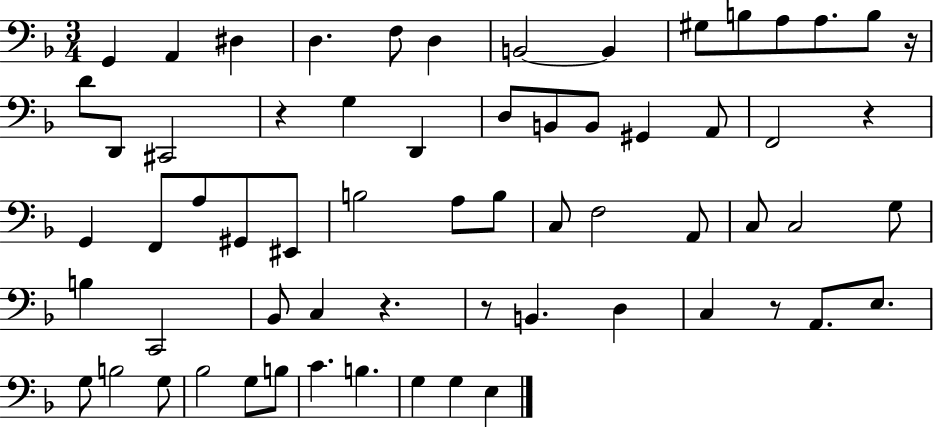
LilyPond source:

{
  \clef bass
  \numericTimeSignature
  \time 3/4
  \key f \major
  g,4 a,4 dis4 | d4. f8 d4 | b,2~ b,4 | gis8 b8 a8 a8. b8 r16 | \break d'8 d,8 cis,2 | r4 g4 d,4 | d8 b,8 b,8 gis,4 a,8 | f,2 r4 | \break g,4 f,8 a8 gis,8 eis,8 | b2 a8 b8 | c8 f2 a,8 | c8 c2 g8 | \break b4 c,2 | bes,8 c4 r4. | r8 b,4. d4 | c4 r8 a,8. e8. | \break g8 b2 g8 | bes2 g8 b8 | c'4. b4. | g4 g4 e4 | \break \bar "|."
}